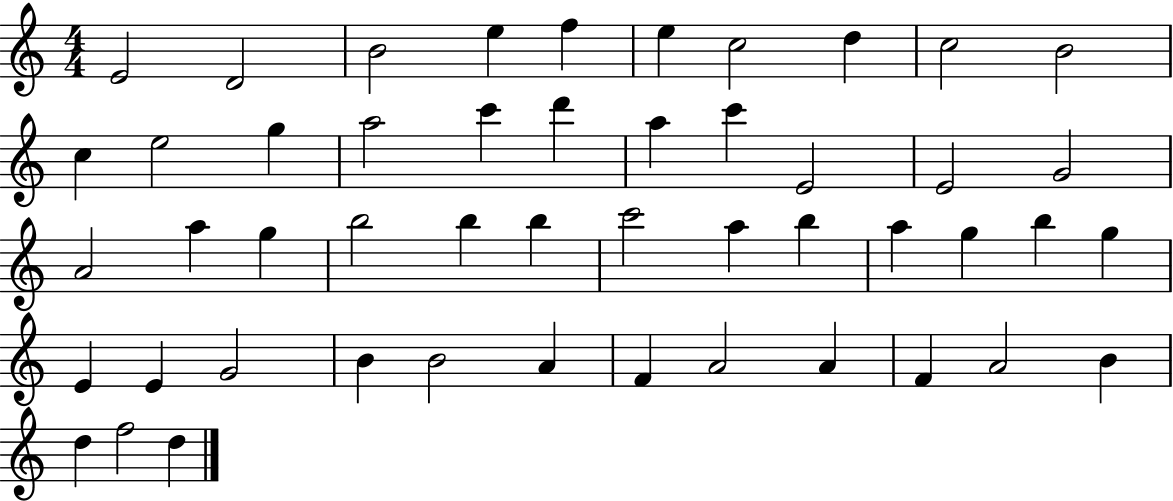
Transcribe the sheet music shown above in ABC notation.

X:1
T:
M:4/4
L:1/8
K:C
E4 D4 | B4 e2 f2 | e2 c4 d2 | c4 B4 |
c2 e4 g2 | a4 c'2 d'2 | a2 c'2 E4 | E4 G4 |
A4 a2 g2 | b4 b2 b2 | c'4 a2 b2 | a2 g2 b2 g2 |
E2 E2 G4 | B2 B4 A2 | F2 A4 A2 | F2 A4 B2 |
d2 f4 d2 |]